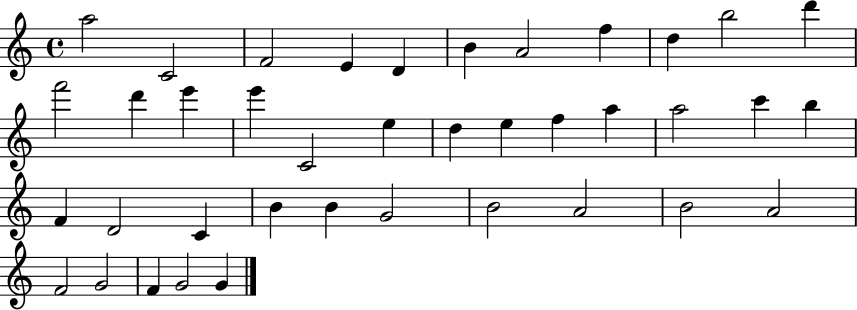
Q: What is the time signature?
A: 4/4